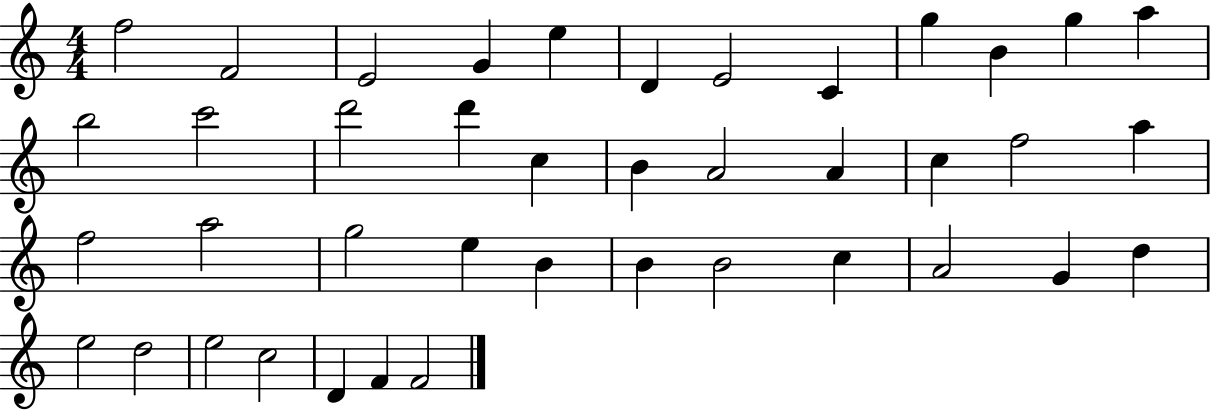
X:1
T:
M:4/4
L:1/8
K:C
f4 F4 | E4 G2 e2 | D2 E4 C2 | g2 B2 g2 a2 |
b4 c'4 | d'4 d'2 c2 | B2 A4 A2 | c2 f4 a2 |
f4 a4 | g4 e2 B2 | B2 B4 c2 | A4 G2 d2 |
e4 d4 | e4 c4 | D2 F2 F4 |]